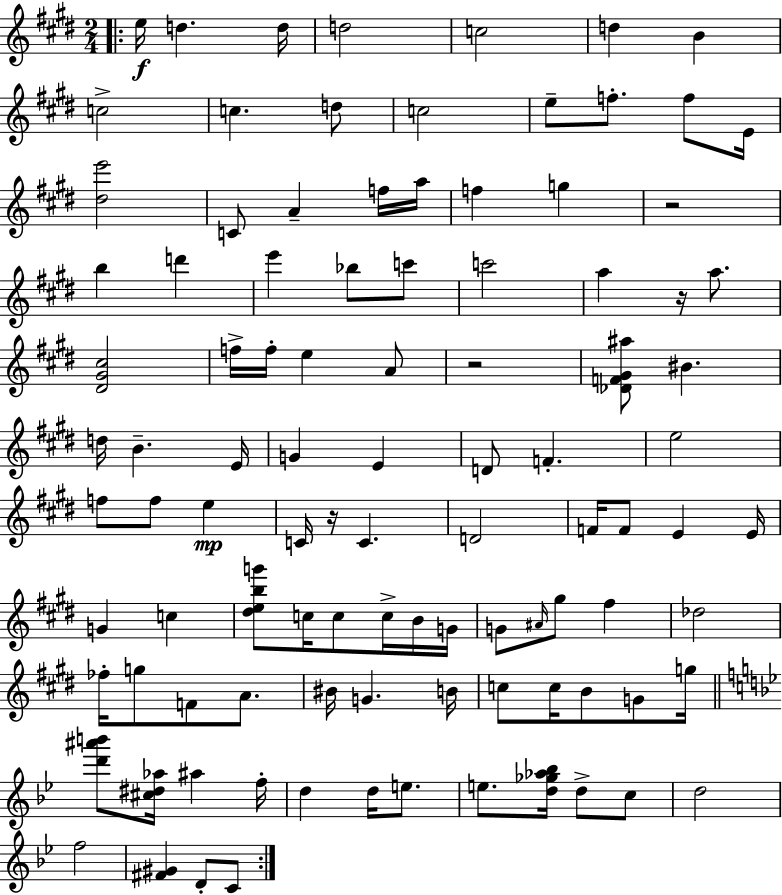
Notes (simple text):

E5/s D5/q. D5/s D5/h C5/h D5/q B4/q C5/h C5/q. D5/e C5/h E5/e F5/e. F5/e E4/s [D#5,E6]/h C4/e A4/q F5/s A5/s F5/q G5/q R/h B5/q D6/q E6/q Bb5/e C6/e C6/h A5/q R/s A5/e. [D#4,G#4,C#5]/h F5/s F5/s E5/q A4/e R/h [Db4,F4,G#4,A#5]/e B#4/q. D5/s B4/q. E4/s G4/q E4/q D4/e F4/q. E5/h F5/e F5/e E5/q C4/s R/s C4/q. D4/h F4/s F4/e E4/q E4/s G4/q C5/q [D#5,E5,B5,G6]/e C5/s C5/e C5/s B4/s G4/s G4/e {A#4/s} G#5/e F#5/q Db5/h Fb5/s G5/e F4/e A4/e. B#4/s G4/q. B4/s C5/e C5/s B4/e G4/e G5/s [D6,A#6,B6]/e [C#5,D#5,Ab5]/s A#5/q F5/s D5/q D5/s E5/e. E5/e. [D5,Gb5,Ab5,Bb5]/s D5/e C5/e D5/h F5/h [F#4,G#4]/q D4/e C4/e